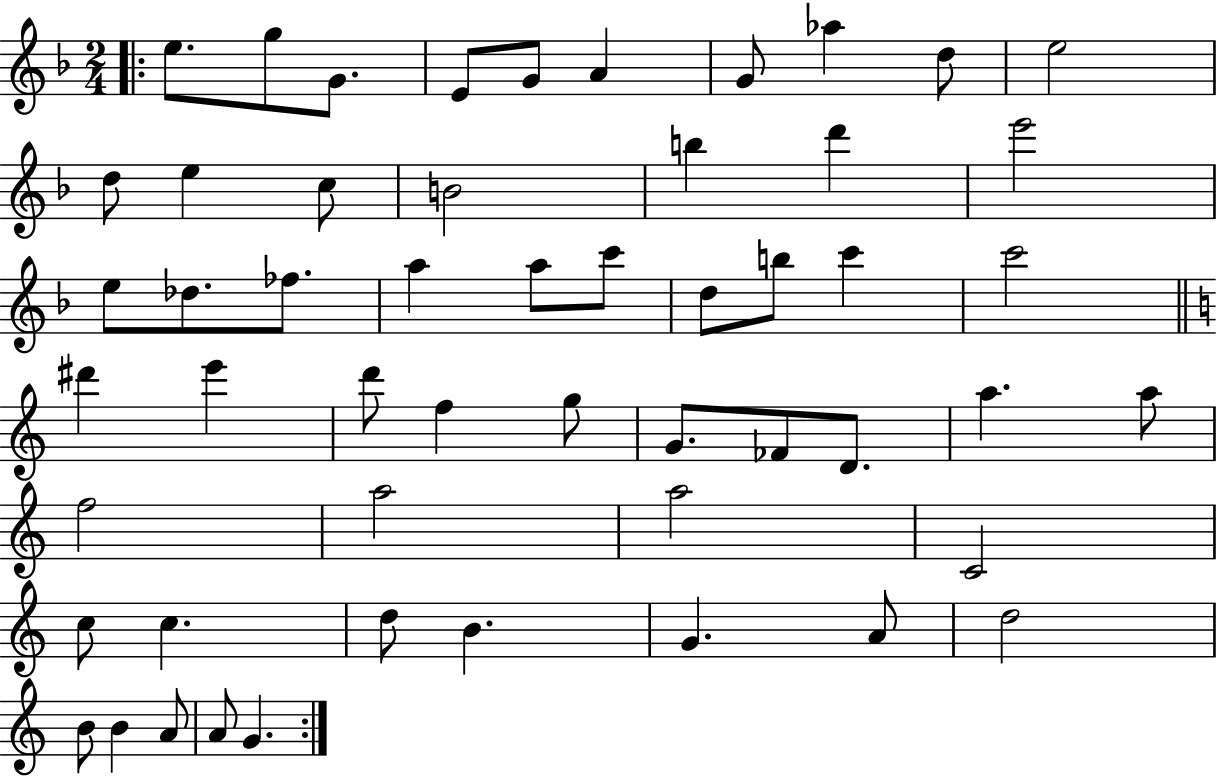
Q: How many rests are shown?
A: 0